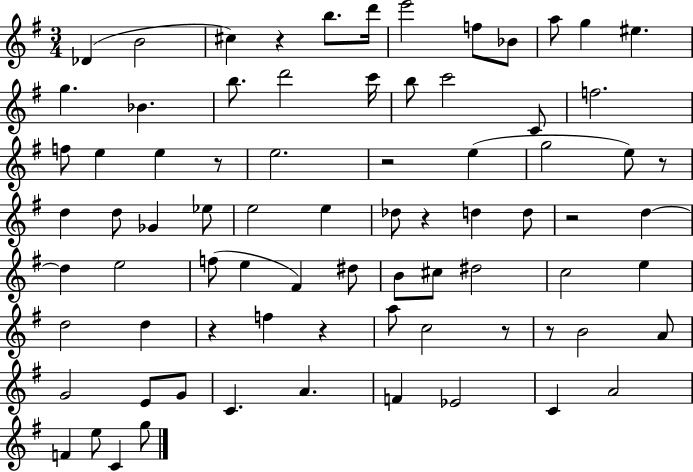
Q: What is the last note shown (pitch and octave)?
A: G5